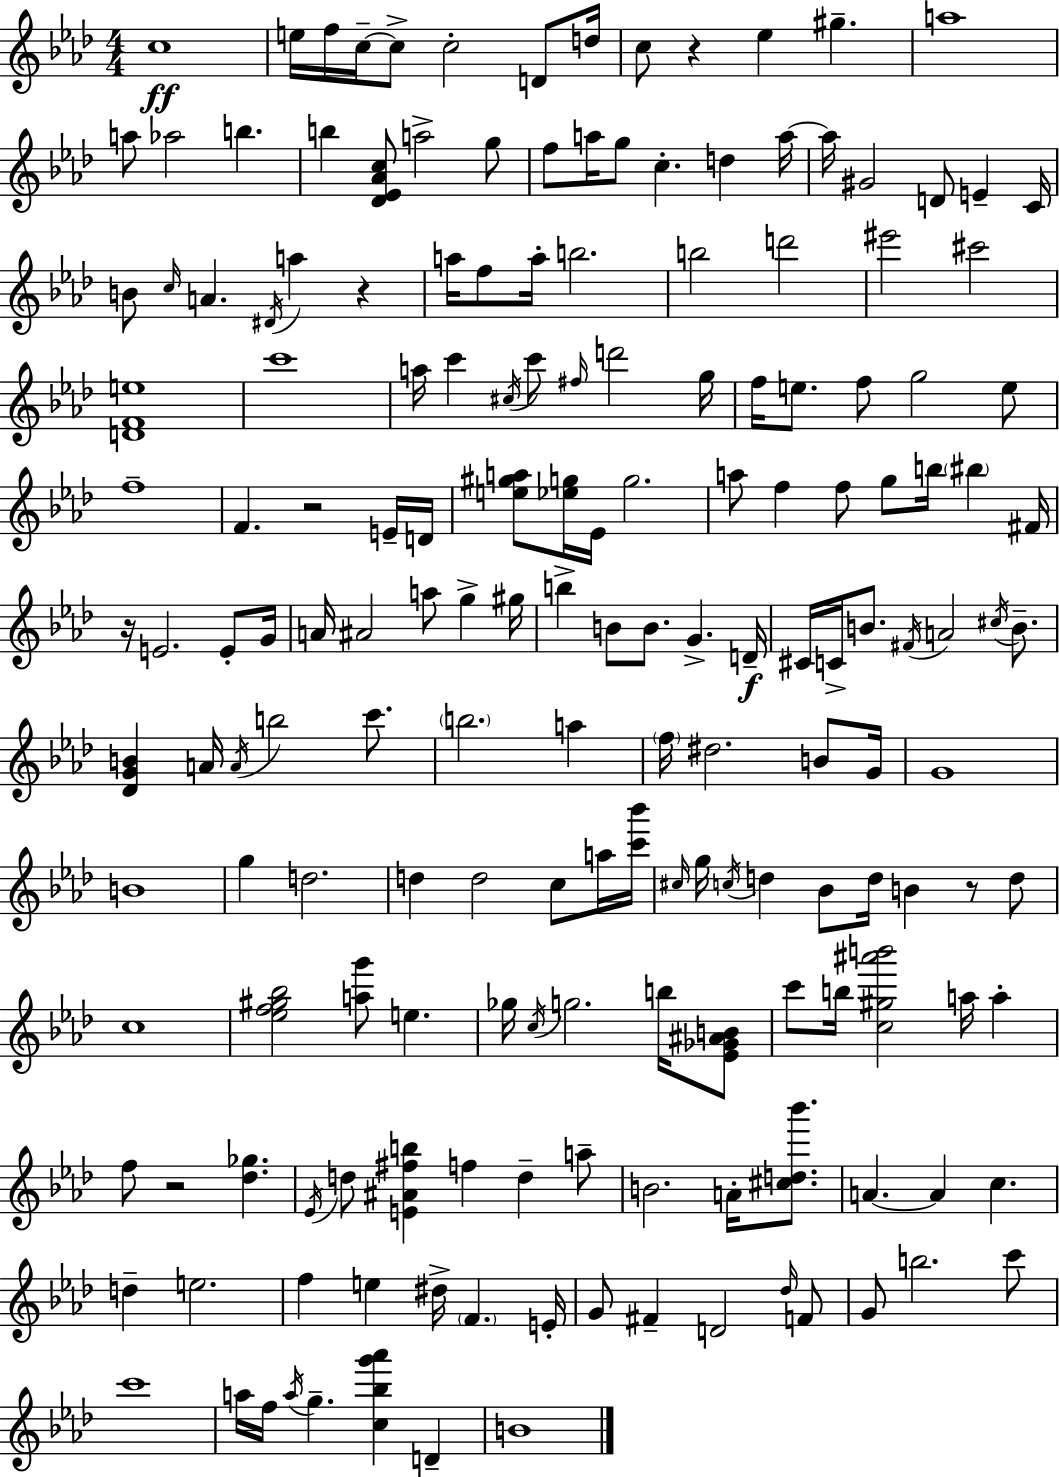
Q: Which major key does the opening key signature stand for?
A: Ab major